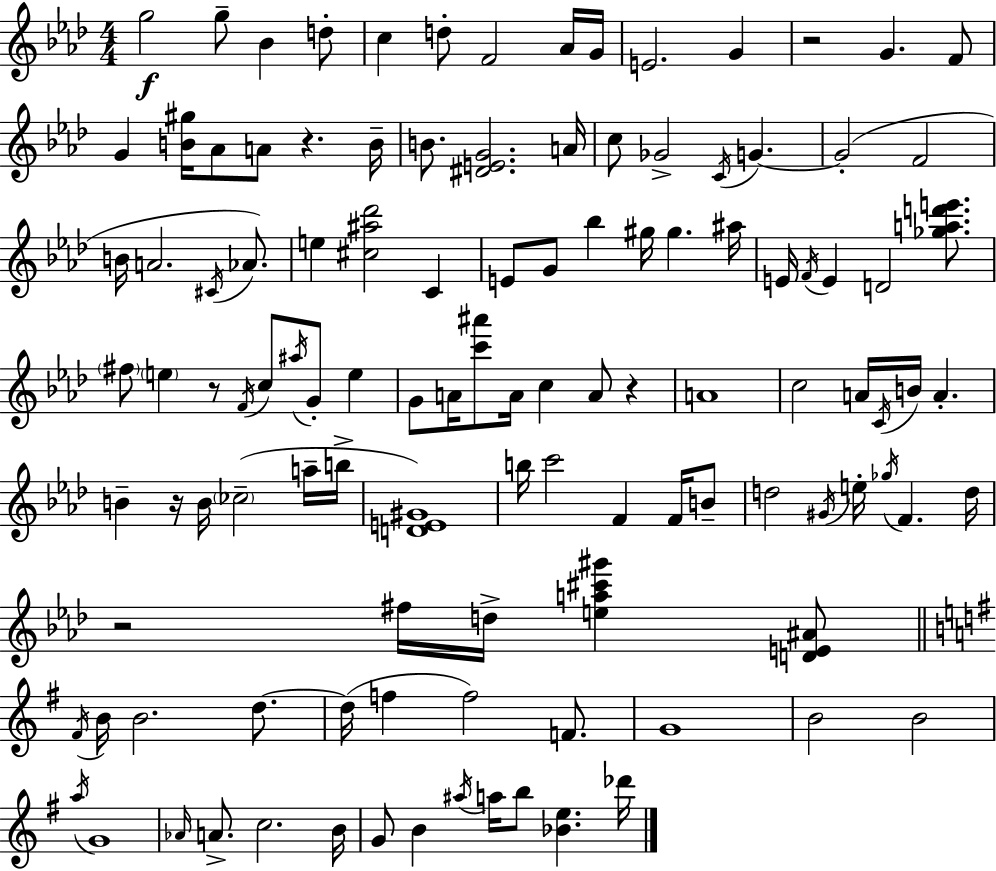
X:1
T:
M:4/4
L:1/8
K:Fm
!f!g4 !tenuto!g B2 .=d | c2 .=d F4 A/2 G/2 | =E6 G2 | z4 G3 F |
G2 [=B^g]/2 A =A z3 !tenuto!=B/2 | =B3/2 [^D=EG]6 =A/2 | c !accent!_G4 {/C/2} =G3- | (.G4 F4 |
=B/2 =A6 {/^C/2} _A3/2) | =e2 [^c^ad']4 =C2 | =E G b2 ^g/2 ^g3 ^a/2 | =E/2 {/F/2} =E2 =D4 [_g=a=d'=e']3/2 |
^f =e2 z {/=F/2} c {/^a/2} .G =e2 | G =A/2 [c'^a'] =A/2 c2 =A z2 | =A8 | c4 =A/2 {/C/2} =B/2 .=A3 |
!tenuto!=B2 z/2 =B/2 (!tenuto!_c4 !tenuto!=a/2 !accent!=b/2 | [=D=E^G]8) | =b/2 c'4 F2 F/2 !tenuto!=B | =d4 {/^G/2} .=e/2 {/_g/2} F3 =d/2 |
z4 ^f/2 !accent!=d/2 [=e=a^c'^g']2 [=D=E^A] ||
K:Em
{/F/2} B/2 B6 d3/2- | (d/2 =f2 =f4) =F3/2 | G8 | B4 B4 |
{/a/2} G8 | {_A/2} !accent!=A3/2 c6 B/2 | G B2 {/^a/2} =a/2 b [_Be]3 _d'/2 |]